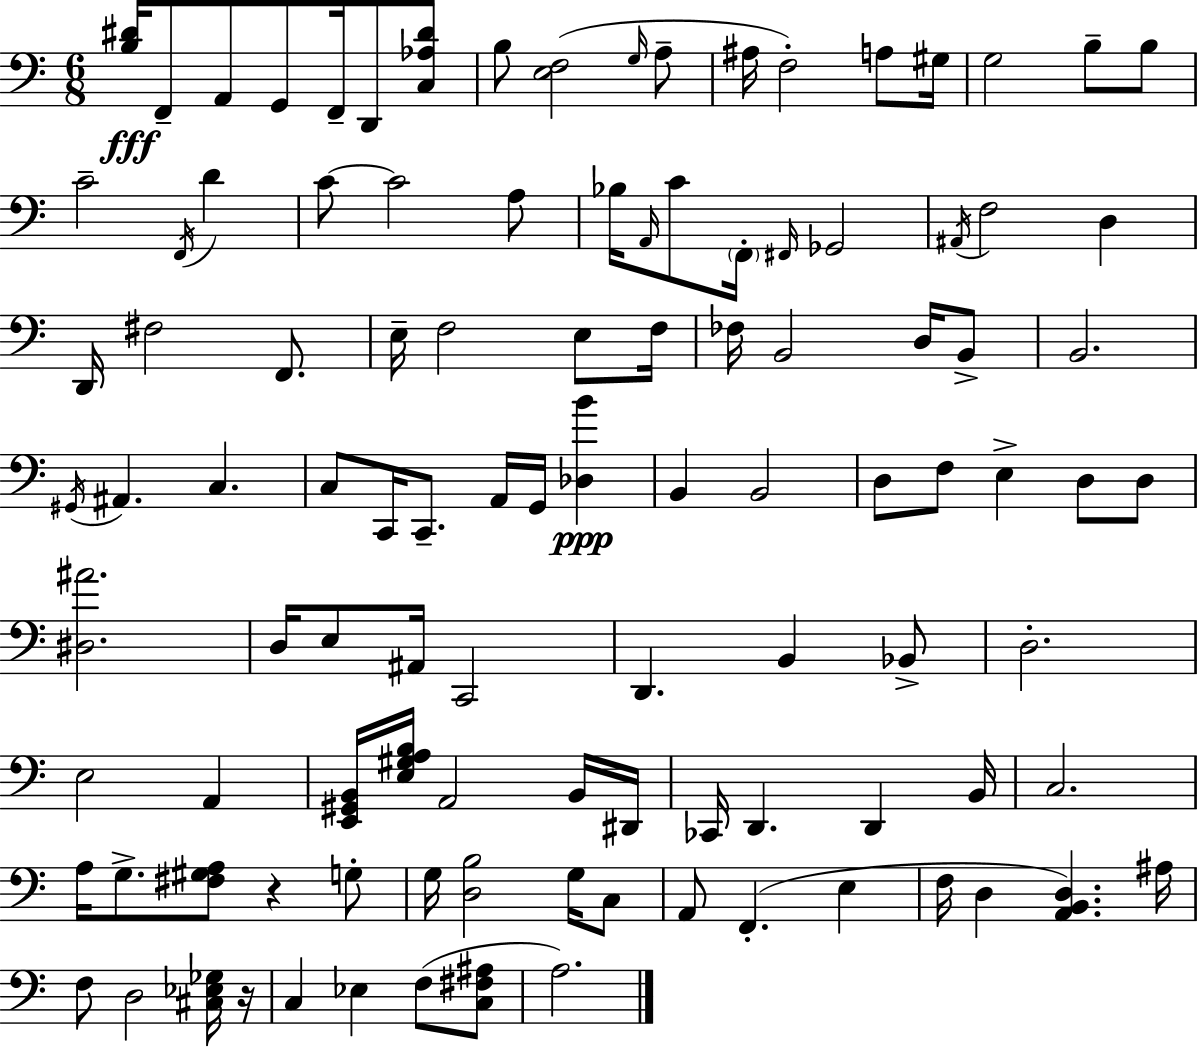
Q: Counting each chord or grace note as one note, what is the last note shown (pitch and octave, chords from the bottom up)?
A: A3